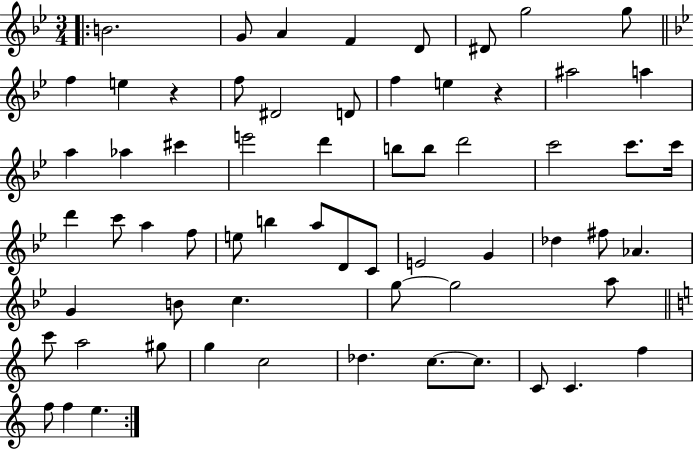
{
  \clef treble
  \numericTimeSignature
  \time 3/4
  \key bes \major
  \repeat volta 2 { \bar ".|:" b'2. | g'8 a'4 f'4 d'8 | dis'8 g''2 g''8 | \bar "||" \break \key g \minor f''4 e''4 r4 | f''8 dis'2 d'8 | f''4 e''4 r4 | ais''2 a''4 | \break a''4 aes''4 cis'''4 | e'''2 d'''4 | b''8 b''8 d'''2 | c'''2 c'''8. c'''16 | \break d'''4 c'''8 a''4 f''8 | e''8 b''4 a''8 d'8 c'8 | e'2 g'4 | des''4 fis''8 aes'4. | \break g'4 b'8 c''4. | g''8~ g''2 a''8 | \bar "||" \break \key c \major c'''8 a''2 gis''8 | g''4 c''2 | des''4. c''8.~ c''8. | c'8 c'4. f''4 | \break f''8 f''4 e''4. | }
}